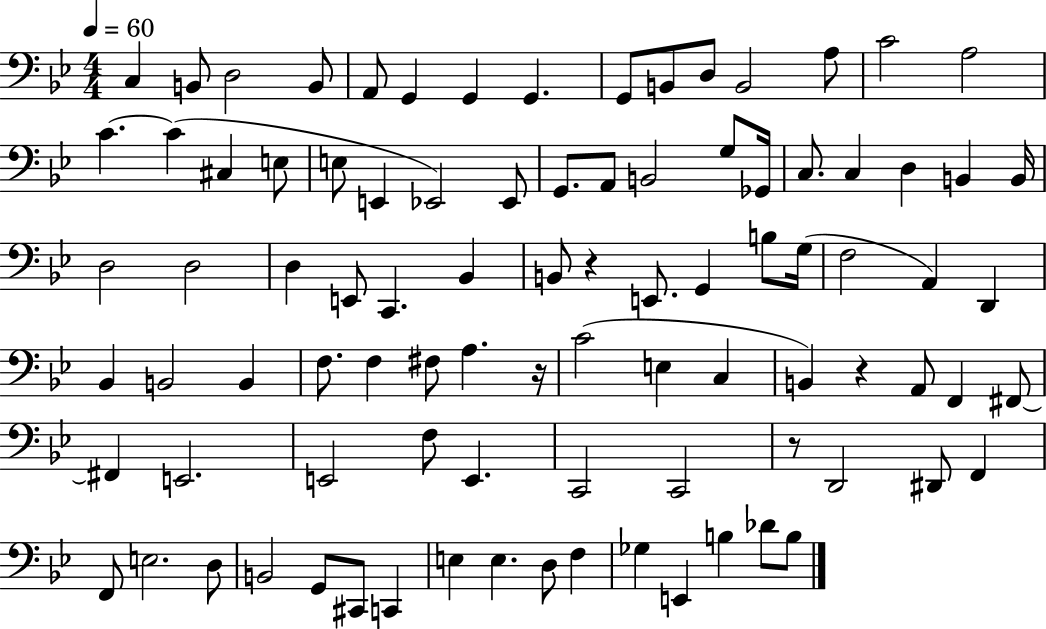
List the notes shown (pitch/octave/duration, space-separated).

C3/q B2/e D3/h B2/e A2/e G2/q G2/q G2/q. G2/e B2/e D3/e B2/h A3/e C4/h A3/h C4/q. C4/q C#3/q E3/e E3/e E2/q Eb2/h Eb2/e G2/e. A2/e B2/h G3/e Gb2/s C3/e. C3/q D3/q B2/q B2/s D3/h D3/h D3/q E2/e C2/q. Bb2/q B2/e R/q E2/e. G2/q B3/e G3/s F3/h A2/q D2/q Bb2/q B2/h B2/q F3/e. F3/q F#3/e A3/q. R/s C4/h E3/q C3/q B2/q R/q A2/e F2/q F#2/e F#2/q E2/h. E2/h F3/e E2/q. C2/h C2/h R/e D2/h D#2/e F2/q F2/e E3/h. D3/e B2/h G2/e C#2/e C2/q E3/q E3/q. D3/e F3/q Gb3/q E2/q B3/q Db4/e B3/e